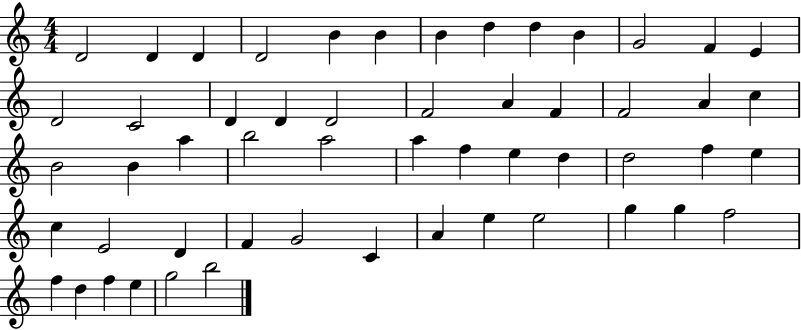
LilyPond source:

{
  \clef treble
  \numericTimeSignature
  \time 4/4
  \key c \major
  d'2 d'4 d'4 | d'2 b'4 b'4 | b'4 d''4 d''4 b'4 | g'2 f'4 e'4 | \break d'2 c'2 | d'4 d'4 d'2 | f'2 a'4 f'4 | f'2 a'4 c''4 | \break b'2 b'4 a''4 | b''2 a''2 | a''4 f''4 e''4 d''4 | d''2 f''4 e''4 | \break c''4 e'2 d'4 | f'4 g'2 c'4 | a'4 e''4 e''2 | g''4 g''4 f''2 | \break f''4 d''4 f''4 e''4 | g''2 b''2 | \bar "|."
}